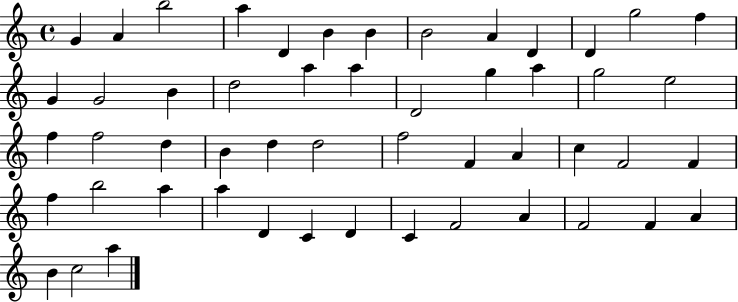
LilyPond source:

{
  \clef treble
  \time 4/4
  \defaultTimeSignature
  \key c \major
  g'4 a'4 b''2 | a''4 d'4 b'4 b'4 | b'2 a'4 d'4 | d'4 g''2 f''4 | \break g'4 g'2 b'4 | d''2 a''4 a''4 | d'2 g''4 a''4 | g''2 e''2 | \break f''4 f''2 d''4 | b'4 d''4 d''2 | f''2 f'4 a'4 | c''4 f'2 f'4 | \break f''4 b''2 a''4 | a''4 d'4 c'4 d'4 | c'4 f'2 a'4 | f'2 f'4 a'4 | \break b'4 c''2 a''4 | \bar "|."
}